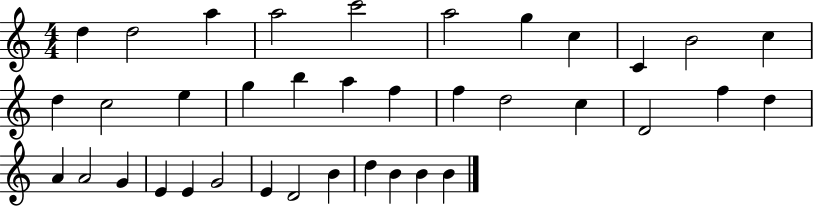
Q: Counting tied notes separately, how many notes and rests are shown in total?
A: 37